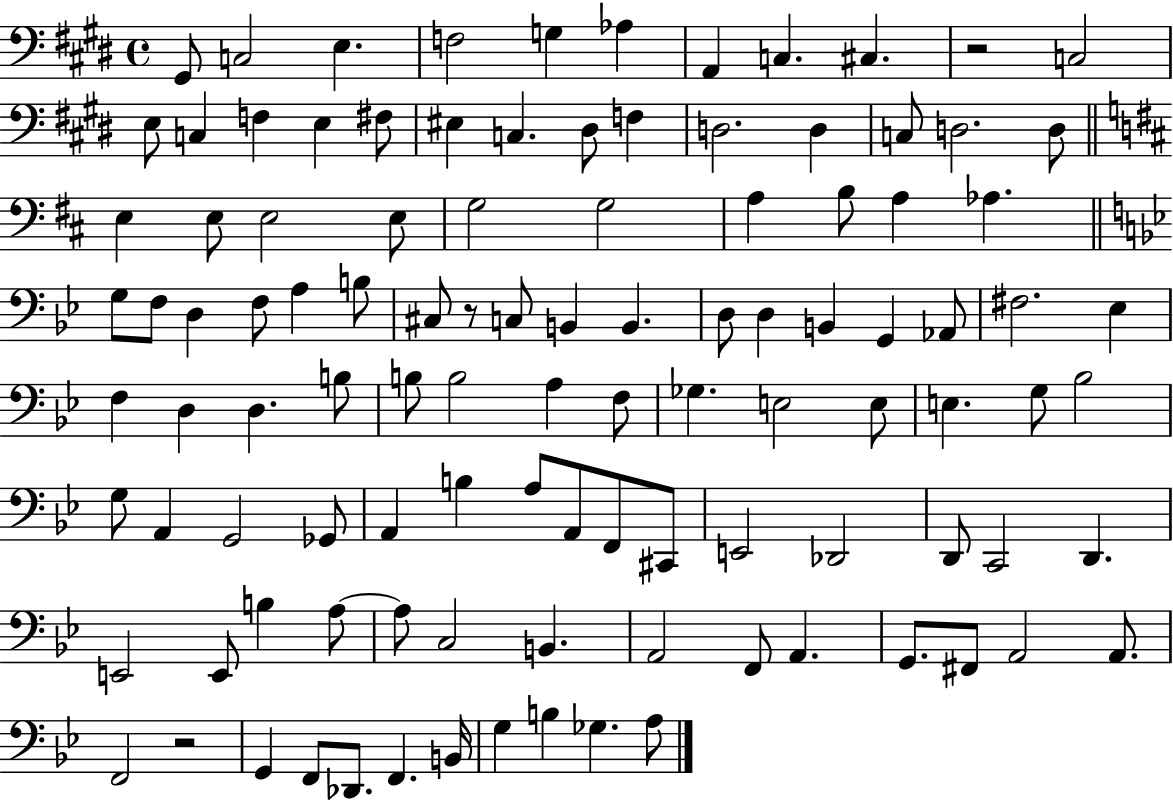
{
  \clef bass
  \time 4/4
  \defaultTimeSignature
  \key e \major
  gis,8 c2 e4. | f2 g4 aes4 | a,4 c4. cis4. | r2 c2 | \break e8 c4 f4 e4 fis8 | eis4 c4. dis8 f4 | d2. d4 | c8 d2. d8 | \break \bar "||" \break \key d \major e4 e8 e2 e8 | g2 g2 | a4 b8 a4 aes4. | \bar "||" \break \key g \minor g8 f8 d4 f8 a4 b8 | cis8 r8 c8 b,4 b,4. | d8 d4 b,4 g,4 aes,8 | fis2. ees4 | \break f4 d4 d4. b8 | b8 b2 a4 f8 | ges4. e2 e8 | e4. g8 bes2 | \break g8 a,4 g,2 ges,8 | a,4 b4 a8 a,8 f,8 cis,8 | e,2 des,2 | d,8 c,2 d,4. | \break e,2 e,8 b4 a8~ | a8 c2 b,4. | a,2 f,8 a,4. | g,8. fis,8 a,2 a,8. | \break f,2 r2 | g,4 f,8 des,8. f,4. b,16 | g4 b4 ges4. a8 | \bar "|."
}